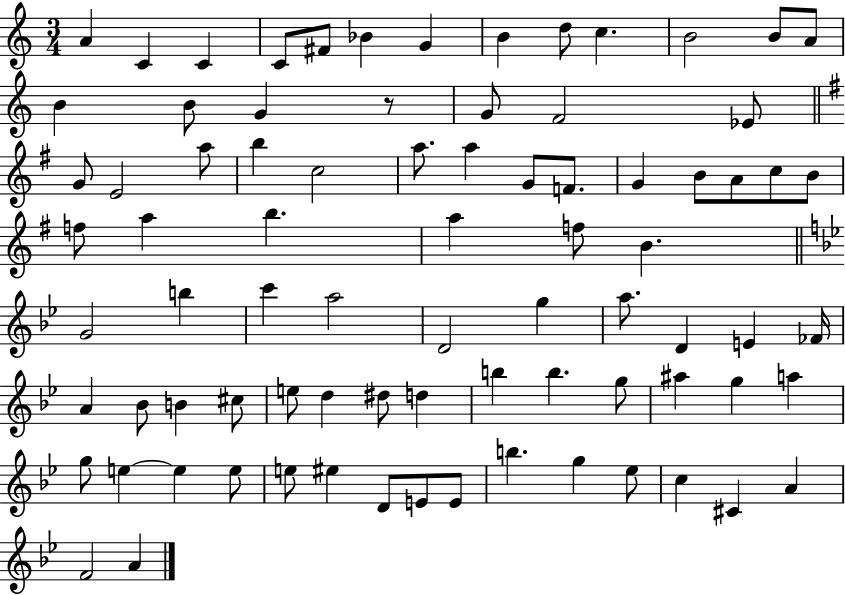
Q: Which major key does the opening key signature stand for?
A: C major